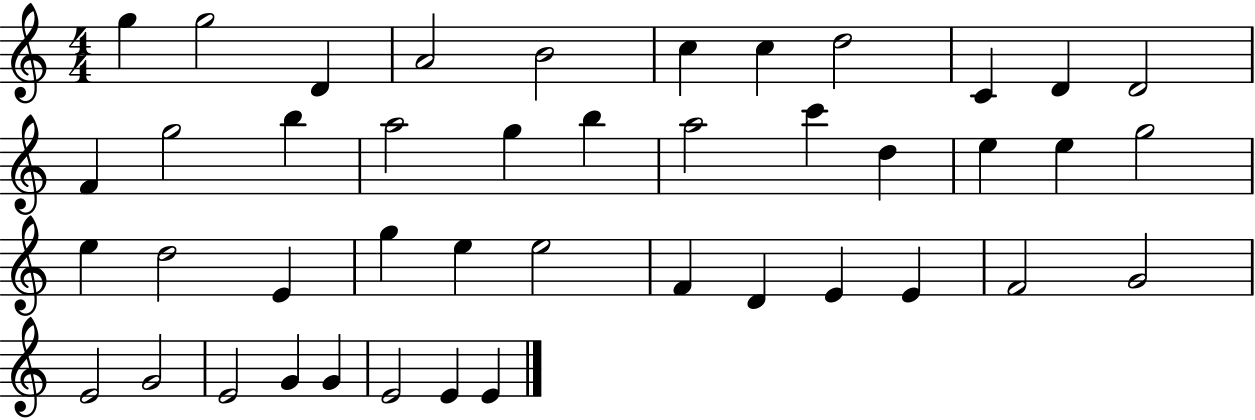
X:1
T:
M:4/4
L:1/8
K:C
g2 g4 D2 | A4 B4 | c2 c2 d4 | C2 D2 D4 |
F2 g4 b2 | a4 g2 b2 | a4 c'2 d2 | e2 e2 g4 |
e2 d4 E2 | g2 e2 e4 | F2 D2 E2 E2 | F4 G4 |
E4 G4 | E4 G2 G2 | E4 E2 E2 |]